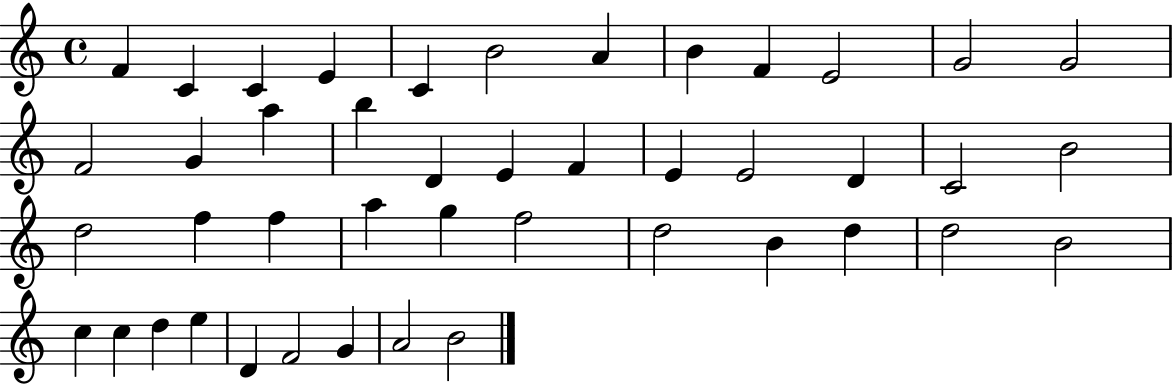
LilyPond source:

{
  \clef treble
  \time 4/4
  \defaultTimeSignature
  \key c \major
  f'4 c'4 c'4 e'4 | c'4 b'2 a'4 | b'4 f'4 e'2 | g'2 g'2 | \break f'2 g'4 a''4 | b''4 d'4 e'4 f'4 | e'4 e'2 d'4 | c'2 b'2 | \break d''2 f''4 f''4 | a''4 g''4 f''2 | d''2 b'4 d''4 | d''2 b'2 | \break c''4 c''4 d''4 e''4 | d'4 f'2 g'4 | a'2 b'2 | \bar "|."
}